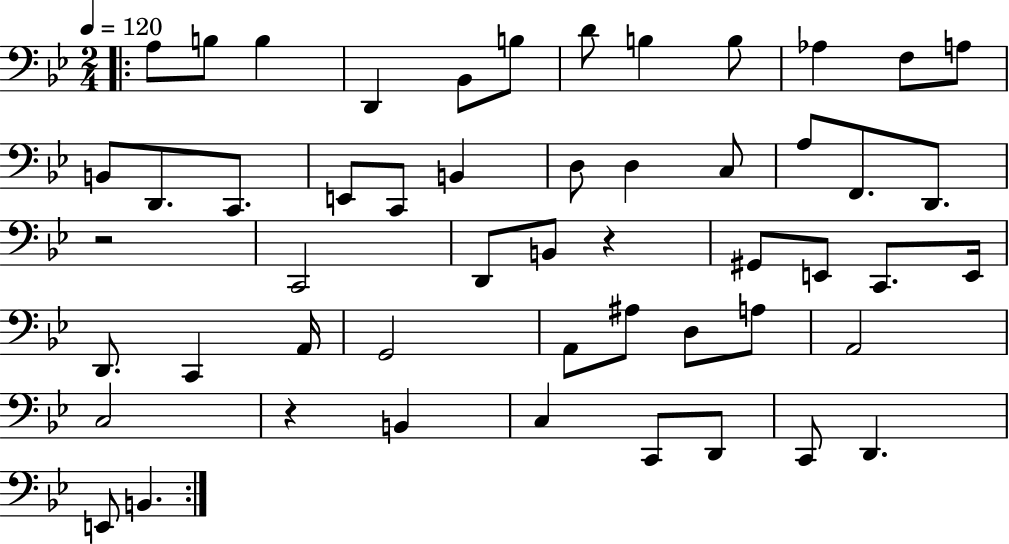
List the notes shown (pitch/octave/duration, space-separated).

A3/e B3/e B3/q D2/q Bb2/e B3/e D4/e B3/q B3/e Ab3/q F3/e A3/e B2/e D2/e. C2/e. E2/e C2/e B2/q D3/e D3/q C3/e A3/e F2/e. D2/e. R/h C2/h D2/e B2/e R/q G#2/e E2/e C2/e. E2/s D2/e. C2/q A2/s G2/h A2/e A#3/e D3/e A3/e A2/h C3/h R/q B2/q C3/q C2/e D2/e C2/e D2/q. E2/e B2/q.